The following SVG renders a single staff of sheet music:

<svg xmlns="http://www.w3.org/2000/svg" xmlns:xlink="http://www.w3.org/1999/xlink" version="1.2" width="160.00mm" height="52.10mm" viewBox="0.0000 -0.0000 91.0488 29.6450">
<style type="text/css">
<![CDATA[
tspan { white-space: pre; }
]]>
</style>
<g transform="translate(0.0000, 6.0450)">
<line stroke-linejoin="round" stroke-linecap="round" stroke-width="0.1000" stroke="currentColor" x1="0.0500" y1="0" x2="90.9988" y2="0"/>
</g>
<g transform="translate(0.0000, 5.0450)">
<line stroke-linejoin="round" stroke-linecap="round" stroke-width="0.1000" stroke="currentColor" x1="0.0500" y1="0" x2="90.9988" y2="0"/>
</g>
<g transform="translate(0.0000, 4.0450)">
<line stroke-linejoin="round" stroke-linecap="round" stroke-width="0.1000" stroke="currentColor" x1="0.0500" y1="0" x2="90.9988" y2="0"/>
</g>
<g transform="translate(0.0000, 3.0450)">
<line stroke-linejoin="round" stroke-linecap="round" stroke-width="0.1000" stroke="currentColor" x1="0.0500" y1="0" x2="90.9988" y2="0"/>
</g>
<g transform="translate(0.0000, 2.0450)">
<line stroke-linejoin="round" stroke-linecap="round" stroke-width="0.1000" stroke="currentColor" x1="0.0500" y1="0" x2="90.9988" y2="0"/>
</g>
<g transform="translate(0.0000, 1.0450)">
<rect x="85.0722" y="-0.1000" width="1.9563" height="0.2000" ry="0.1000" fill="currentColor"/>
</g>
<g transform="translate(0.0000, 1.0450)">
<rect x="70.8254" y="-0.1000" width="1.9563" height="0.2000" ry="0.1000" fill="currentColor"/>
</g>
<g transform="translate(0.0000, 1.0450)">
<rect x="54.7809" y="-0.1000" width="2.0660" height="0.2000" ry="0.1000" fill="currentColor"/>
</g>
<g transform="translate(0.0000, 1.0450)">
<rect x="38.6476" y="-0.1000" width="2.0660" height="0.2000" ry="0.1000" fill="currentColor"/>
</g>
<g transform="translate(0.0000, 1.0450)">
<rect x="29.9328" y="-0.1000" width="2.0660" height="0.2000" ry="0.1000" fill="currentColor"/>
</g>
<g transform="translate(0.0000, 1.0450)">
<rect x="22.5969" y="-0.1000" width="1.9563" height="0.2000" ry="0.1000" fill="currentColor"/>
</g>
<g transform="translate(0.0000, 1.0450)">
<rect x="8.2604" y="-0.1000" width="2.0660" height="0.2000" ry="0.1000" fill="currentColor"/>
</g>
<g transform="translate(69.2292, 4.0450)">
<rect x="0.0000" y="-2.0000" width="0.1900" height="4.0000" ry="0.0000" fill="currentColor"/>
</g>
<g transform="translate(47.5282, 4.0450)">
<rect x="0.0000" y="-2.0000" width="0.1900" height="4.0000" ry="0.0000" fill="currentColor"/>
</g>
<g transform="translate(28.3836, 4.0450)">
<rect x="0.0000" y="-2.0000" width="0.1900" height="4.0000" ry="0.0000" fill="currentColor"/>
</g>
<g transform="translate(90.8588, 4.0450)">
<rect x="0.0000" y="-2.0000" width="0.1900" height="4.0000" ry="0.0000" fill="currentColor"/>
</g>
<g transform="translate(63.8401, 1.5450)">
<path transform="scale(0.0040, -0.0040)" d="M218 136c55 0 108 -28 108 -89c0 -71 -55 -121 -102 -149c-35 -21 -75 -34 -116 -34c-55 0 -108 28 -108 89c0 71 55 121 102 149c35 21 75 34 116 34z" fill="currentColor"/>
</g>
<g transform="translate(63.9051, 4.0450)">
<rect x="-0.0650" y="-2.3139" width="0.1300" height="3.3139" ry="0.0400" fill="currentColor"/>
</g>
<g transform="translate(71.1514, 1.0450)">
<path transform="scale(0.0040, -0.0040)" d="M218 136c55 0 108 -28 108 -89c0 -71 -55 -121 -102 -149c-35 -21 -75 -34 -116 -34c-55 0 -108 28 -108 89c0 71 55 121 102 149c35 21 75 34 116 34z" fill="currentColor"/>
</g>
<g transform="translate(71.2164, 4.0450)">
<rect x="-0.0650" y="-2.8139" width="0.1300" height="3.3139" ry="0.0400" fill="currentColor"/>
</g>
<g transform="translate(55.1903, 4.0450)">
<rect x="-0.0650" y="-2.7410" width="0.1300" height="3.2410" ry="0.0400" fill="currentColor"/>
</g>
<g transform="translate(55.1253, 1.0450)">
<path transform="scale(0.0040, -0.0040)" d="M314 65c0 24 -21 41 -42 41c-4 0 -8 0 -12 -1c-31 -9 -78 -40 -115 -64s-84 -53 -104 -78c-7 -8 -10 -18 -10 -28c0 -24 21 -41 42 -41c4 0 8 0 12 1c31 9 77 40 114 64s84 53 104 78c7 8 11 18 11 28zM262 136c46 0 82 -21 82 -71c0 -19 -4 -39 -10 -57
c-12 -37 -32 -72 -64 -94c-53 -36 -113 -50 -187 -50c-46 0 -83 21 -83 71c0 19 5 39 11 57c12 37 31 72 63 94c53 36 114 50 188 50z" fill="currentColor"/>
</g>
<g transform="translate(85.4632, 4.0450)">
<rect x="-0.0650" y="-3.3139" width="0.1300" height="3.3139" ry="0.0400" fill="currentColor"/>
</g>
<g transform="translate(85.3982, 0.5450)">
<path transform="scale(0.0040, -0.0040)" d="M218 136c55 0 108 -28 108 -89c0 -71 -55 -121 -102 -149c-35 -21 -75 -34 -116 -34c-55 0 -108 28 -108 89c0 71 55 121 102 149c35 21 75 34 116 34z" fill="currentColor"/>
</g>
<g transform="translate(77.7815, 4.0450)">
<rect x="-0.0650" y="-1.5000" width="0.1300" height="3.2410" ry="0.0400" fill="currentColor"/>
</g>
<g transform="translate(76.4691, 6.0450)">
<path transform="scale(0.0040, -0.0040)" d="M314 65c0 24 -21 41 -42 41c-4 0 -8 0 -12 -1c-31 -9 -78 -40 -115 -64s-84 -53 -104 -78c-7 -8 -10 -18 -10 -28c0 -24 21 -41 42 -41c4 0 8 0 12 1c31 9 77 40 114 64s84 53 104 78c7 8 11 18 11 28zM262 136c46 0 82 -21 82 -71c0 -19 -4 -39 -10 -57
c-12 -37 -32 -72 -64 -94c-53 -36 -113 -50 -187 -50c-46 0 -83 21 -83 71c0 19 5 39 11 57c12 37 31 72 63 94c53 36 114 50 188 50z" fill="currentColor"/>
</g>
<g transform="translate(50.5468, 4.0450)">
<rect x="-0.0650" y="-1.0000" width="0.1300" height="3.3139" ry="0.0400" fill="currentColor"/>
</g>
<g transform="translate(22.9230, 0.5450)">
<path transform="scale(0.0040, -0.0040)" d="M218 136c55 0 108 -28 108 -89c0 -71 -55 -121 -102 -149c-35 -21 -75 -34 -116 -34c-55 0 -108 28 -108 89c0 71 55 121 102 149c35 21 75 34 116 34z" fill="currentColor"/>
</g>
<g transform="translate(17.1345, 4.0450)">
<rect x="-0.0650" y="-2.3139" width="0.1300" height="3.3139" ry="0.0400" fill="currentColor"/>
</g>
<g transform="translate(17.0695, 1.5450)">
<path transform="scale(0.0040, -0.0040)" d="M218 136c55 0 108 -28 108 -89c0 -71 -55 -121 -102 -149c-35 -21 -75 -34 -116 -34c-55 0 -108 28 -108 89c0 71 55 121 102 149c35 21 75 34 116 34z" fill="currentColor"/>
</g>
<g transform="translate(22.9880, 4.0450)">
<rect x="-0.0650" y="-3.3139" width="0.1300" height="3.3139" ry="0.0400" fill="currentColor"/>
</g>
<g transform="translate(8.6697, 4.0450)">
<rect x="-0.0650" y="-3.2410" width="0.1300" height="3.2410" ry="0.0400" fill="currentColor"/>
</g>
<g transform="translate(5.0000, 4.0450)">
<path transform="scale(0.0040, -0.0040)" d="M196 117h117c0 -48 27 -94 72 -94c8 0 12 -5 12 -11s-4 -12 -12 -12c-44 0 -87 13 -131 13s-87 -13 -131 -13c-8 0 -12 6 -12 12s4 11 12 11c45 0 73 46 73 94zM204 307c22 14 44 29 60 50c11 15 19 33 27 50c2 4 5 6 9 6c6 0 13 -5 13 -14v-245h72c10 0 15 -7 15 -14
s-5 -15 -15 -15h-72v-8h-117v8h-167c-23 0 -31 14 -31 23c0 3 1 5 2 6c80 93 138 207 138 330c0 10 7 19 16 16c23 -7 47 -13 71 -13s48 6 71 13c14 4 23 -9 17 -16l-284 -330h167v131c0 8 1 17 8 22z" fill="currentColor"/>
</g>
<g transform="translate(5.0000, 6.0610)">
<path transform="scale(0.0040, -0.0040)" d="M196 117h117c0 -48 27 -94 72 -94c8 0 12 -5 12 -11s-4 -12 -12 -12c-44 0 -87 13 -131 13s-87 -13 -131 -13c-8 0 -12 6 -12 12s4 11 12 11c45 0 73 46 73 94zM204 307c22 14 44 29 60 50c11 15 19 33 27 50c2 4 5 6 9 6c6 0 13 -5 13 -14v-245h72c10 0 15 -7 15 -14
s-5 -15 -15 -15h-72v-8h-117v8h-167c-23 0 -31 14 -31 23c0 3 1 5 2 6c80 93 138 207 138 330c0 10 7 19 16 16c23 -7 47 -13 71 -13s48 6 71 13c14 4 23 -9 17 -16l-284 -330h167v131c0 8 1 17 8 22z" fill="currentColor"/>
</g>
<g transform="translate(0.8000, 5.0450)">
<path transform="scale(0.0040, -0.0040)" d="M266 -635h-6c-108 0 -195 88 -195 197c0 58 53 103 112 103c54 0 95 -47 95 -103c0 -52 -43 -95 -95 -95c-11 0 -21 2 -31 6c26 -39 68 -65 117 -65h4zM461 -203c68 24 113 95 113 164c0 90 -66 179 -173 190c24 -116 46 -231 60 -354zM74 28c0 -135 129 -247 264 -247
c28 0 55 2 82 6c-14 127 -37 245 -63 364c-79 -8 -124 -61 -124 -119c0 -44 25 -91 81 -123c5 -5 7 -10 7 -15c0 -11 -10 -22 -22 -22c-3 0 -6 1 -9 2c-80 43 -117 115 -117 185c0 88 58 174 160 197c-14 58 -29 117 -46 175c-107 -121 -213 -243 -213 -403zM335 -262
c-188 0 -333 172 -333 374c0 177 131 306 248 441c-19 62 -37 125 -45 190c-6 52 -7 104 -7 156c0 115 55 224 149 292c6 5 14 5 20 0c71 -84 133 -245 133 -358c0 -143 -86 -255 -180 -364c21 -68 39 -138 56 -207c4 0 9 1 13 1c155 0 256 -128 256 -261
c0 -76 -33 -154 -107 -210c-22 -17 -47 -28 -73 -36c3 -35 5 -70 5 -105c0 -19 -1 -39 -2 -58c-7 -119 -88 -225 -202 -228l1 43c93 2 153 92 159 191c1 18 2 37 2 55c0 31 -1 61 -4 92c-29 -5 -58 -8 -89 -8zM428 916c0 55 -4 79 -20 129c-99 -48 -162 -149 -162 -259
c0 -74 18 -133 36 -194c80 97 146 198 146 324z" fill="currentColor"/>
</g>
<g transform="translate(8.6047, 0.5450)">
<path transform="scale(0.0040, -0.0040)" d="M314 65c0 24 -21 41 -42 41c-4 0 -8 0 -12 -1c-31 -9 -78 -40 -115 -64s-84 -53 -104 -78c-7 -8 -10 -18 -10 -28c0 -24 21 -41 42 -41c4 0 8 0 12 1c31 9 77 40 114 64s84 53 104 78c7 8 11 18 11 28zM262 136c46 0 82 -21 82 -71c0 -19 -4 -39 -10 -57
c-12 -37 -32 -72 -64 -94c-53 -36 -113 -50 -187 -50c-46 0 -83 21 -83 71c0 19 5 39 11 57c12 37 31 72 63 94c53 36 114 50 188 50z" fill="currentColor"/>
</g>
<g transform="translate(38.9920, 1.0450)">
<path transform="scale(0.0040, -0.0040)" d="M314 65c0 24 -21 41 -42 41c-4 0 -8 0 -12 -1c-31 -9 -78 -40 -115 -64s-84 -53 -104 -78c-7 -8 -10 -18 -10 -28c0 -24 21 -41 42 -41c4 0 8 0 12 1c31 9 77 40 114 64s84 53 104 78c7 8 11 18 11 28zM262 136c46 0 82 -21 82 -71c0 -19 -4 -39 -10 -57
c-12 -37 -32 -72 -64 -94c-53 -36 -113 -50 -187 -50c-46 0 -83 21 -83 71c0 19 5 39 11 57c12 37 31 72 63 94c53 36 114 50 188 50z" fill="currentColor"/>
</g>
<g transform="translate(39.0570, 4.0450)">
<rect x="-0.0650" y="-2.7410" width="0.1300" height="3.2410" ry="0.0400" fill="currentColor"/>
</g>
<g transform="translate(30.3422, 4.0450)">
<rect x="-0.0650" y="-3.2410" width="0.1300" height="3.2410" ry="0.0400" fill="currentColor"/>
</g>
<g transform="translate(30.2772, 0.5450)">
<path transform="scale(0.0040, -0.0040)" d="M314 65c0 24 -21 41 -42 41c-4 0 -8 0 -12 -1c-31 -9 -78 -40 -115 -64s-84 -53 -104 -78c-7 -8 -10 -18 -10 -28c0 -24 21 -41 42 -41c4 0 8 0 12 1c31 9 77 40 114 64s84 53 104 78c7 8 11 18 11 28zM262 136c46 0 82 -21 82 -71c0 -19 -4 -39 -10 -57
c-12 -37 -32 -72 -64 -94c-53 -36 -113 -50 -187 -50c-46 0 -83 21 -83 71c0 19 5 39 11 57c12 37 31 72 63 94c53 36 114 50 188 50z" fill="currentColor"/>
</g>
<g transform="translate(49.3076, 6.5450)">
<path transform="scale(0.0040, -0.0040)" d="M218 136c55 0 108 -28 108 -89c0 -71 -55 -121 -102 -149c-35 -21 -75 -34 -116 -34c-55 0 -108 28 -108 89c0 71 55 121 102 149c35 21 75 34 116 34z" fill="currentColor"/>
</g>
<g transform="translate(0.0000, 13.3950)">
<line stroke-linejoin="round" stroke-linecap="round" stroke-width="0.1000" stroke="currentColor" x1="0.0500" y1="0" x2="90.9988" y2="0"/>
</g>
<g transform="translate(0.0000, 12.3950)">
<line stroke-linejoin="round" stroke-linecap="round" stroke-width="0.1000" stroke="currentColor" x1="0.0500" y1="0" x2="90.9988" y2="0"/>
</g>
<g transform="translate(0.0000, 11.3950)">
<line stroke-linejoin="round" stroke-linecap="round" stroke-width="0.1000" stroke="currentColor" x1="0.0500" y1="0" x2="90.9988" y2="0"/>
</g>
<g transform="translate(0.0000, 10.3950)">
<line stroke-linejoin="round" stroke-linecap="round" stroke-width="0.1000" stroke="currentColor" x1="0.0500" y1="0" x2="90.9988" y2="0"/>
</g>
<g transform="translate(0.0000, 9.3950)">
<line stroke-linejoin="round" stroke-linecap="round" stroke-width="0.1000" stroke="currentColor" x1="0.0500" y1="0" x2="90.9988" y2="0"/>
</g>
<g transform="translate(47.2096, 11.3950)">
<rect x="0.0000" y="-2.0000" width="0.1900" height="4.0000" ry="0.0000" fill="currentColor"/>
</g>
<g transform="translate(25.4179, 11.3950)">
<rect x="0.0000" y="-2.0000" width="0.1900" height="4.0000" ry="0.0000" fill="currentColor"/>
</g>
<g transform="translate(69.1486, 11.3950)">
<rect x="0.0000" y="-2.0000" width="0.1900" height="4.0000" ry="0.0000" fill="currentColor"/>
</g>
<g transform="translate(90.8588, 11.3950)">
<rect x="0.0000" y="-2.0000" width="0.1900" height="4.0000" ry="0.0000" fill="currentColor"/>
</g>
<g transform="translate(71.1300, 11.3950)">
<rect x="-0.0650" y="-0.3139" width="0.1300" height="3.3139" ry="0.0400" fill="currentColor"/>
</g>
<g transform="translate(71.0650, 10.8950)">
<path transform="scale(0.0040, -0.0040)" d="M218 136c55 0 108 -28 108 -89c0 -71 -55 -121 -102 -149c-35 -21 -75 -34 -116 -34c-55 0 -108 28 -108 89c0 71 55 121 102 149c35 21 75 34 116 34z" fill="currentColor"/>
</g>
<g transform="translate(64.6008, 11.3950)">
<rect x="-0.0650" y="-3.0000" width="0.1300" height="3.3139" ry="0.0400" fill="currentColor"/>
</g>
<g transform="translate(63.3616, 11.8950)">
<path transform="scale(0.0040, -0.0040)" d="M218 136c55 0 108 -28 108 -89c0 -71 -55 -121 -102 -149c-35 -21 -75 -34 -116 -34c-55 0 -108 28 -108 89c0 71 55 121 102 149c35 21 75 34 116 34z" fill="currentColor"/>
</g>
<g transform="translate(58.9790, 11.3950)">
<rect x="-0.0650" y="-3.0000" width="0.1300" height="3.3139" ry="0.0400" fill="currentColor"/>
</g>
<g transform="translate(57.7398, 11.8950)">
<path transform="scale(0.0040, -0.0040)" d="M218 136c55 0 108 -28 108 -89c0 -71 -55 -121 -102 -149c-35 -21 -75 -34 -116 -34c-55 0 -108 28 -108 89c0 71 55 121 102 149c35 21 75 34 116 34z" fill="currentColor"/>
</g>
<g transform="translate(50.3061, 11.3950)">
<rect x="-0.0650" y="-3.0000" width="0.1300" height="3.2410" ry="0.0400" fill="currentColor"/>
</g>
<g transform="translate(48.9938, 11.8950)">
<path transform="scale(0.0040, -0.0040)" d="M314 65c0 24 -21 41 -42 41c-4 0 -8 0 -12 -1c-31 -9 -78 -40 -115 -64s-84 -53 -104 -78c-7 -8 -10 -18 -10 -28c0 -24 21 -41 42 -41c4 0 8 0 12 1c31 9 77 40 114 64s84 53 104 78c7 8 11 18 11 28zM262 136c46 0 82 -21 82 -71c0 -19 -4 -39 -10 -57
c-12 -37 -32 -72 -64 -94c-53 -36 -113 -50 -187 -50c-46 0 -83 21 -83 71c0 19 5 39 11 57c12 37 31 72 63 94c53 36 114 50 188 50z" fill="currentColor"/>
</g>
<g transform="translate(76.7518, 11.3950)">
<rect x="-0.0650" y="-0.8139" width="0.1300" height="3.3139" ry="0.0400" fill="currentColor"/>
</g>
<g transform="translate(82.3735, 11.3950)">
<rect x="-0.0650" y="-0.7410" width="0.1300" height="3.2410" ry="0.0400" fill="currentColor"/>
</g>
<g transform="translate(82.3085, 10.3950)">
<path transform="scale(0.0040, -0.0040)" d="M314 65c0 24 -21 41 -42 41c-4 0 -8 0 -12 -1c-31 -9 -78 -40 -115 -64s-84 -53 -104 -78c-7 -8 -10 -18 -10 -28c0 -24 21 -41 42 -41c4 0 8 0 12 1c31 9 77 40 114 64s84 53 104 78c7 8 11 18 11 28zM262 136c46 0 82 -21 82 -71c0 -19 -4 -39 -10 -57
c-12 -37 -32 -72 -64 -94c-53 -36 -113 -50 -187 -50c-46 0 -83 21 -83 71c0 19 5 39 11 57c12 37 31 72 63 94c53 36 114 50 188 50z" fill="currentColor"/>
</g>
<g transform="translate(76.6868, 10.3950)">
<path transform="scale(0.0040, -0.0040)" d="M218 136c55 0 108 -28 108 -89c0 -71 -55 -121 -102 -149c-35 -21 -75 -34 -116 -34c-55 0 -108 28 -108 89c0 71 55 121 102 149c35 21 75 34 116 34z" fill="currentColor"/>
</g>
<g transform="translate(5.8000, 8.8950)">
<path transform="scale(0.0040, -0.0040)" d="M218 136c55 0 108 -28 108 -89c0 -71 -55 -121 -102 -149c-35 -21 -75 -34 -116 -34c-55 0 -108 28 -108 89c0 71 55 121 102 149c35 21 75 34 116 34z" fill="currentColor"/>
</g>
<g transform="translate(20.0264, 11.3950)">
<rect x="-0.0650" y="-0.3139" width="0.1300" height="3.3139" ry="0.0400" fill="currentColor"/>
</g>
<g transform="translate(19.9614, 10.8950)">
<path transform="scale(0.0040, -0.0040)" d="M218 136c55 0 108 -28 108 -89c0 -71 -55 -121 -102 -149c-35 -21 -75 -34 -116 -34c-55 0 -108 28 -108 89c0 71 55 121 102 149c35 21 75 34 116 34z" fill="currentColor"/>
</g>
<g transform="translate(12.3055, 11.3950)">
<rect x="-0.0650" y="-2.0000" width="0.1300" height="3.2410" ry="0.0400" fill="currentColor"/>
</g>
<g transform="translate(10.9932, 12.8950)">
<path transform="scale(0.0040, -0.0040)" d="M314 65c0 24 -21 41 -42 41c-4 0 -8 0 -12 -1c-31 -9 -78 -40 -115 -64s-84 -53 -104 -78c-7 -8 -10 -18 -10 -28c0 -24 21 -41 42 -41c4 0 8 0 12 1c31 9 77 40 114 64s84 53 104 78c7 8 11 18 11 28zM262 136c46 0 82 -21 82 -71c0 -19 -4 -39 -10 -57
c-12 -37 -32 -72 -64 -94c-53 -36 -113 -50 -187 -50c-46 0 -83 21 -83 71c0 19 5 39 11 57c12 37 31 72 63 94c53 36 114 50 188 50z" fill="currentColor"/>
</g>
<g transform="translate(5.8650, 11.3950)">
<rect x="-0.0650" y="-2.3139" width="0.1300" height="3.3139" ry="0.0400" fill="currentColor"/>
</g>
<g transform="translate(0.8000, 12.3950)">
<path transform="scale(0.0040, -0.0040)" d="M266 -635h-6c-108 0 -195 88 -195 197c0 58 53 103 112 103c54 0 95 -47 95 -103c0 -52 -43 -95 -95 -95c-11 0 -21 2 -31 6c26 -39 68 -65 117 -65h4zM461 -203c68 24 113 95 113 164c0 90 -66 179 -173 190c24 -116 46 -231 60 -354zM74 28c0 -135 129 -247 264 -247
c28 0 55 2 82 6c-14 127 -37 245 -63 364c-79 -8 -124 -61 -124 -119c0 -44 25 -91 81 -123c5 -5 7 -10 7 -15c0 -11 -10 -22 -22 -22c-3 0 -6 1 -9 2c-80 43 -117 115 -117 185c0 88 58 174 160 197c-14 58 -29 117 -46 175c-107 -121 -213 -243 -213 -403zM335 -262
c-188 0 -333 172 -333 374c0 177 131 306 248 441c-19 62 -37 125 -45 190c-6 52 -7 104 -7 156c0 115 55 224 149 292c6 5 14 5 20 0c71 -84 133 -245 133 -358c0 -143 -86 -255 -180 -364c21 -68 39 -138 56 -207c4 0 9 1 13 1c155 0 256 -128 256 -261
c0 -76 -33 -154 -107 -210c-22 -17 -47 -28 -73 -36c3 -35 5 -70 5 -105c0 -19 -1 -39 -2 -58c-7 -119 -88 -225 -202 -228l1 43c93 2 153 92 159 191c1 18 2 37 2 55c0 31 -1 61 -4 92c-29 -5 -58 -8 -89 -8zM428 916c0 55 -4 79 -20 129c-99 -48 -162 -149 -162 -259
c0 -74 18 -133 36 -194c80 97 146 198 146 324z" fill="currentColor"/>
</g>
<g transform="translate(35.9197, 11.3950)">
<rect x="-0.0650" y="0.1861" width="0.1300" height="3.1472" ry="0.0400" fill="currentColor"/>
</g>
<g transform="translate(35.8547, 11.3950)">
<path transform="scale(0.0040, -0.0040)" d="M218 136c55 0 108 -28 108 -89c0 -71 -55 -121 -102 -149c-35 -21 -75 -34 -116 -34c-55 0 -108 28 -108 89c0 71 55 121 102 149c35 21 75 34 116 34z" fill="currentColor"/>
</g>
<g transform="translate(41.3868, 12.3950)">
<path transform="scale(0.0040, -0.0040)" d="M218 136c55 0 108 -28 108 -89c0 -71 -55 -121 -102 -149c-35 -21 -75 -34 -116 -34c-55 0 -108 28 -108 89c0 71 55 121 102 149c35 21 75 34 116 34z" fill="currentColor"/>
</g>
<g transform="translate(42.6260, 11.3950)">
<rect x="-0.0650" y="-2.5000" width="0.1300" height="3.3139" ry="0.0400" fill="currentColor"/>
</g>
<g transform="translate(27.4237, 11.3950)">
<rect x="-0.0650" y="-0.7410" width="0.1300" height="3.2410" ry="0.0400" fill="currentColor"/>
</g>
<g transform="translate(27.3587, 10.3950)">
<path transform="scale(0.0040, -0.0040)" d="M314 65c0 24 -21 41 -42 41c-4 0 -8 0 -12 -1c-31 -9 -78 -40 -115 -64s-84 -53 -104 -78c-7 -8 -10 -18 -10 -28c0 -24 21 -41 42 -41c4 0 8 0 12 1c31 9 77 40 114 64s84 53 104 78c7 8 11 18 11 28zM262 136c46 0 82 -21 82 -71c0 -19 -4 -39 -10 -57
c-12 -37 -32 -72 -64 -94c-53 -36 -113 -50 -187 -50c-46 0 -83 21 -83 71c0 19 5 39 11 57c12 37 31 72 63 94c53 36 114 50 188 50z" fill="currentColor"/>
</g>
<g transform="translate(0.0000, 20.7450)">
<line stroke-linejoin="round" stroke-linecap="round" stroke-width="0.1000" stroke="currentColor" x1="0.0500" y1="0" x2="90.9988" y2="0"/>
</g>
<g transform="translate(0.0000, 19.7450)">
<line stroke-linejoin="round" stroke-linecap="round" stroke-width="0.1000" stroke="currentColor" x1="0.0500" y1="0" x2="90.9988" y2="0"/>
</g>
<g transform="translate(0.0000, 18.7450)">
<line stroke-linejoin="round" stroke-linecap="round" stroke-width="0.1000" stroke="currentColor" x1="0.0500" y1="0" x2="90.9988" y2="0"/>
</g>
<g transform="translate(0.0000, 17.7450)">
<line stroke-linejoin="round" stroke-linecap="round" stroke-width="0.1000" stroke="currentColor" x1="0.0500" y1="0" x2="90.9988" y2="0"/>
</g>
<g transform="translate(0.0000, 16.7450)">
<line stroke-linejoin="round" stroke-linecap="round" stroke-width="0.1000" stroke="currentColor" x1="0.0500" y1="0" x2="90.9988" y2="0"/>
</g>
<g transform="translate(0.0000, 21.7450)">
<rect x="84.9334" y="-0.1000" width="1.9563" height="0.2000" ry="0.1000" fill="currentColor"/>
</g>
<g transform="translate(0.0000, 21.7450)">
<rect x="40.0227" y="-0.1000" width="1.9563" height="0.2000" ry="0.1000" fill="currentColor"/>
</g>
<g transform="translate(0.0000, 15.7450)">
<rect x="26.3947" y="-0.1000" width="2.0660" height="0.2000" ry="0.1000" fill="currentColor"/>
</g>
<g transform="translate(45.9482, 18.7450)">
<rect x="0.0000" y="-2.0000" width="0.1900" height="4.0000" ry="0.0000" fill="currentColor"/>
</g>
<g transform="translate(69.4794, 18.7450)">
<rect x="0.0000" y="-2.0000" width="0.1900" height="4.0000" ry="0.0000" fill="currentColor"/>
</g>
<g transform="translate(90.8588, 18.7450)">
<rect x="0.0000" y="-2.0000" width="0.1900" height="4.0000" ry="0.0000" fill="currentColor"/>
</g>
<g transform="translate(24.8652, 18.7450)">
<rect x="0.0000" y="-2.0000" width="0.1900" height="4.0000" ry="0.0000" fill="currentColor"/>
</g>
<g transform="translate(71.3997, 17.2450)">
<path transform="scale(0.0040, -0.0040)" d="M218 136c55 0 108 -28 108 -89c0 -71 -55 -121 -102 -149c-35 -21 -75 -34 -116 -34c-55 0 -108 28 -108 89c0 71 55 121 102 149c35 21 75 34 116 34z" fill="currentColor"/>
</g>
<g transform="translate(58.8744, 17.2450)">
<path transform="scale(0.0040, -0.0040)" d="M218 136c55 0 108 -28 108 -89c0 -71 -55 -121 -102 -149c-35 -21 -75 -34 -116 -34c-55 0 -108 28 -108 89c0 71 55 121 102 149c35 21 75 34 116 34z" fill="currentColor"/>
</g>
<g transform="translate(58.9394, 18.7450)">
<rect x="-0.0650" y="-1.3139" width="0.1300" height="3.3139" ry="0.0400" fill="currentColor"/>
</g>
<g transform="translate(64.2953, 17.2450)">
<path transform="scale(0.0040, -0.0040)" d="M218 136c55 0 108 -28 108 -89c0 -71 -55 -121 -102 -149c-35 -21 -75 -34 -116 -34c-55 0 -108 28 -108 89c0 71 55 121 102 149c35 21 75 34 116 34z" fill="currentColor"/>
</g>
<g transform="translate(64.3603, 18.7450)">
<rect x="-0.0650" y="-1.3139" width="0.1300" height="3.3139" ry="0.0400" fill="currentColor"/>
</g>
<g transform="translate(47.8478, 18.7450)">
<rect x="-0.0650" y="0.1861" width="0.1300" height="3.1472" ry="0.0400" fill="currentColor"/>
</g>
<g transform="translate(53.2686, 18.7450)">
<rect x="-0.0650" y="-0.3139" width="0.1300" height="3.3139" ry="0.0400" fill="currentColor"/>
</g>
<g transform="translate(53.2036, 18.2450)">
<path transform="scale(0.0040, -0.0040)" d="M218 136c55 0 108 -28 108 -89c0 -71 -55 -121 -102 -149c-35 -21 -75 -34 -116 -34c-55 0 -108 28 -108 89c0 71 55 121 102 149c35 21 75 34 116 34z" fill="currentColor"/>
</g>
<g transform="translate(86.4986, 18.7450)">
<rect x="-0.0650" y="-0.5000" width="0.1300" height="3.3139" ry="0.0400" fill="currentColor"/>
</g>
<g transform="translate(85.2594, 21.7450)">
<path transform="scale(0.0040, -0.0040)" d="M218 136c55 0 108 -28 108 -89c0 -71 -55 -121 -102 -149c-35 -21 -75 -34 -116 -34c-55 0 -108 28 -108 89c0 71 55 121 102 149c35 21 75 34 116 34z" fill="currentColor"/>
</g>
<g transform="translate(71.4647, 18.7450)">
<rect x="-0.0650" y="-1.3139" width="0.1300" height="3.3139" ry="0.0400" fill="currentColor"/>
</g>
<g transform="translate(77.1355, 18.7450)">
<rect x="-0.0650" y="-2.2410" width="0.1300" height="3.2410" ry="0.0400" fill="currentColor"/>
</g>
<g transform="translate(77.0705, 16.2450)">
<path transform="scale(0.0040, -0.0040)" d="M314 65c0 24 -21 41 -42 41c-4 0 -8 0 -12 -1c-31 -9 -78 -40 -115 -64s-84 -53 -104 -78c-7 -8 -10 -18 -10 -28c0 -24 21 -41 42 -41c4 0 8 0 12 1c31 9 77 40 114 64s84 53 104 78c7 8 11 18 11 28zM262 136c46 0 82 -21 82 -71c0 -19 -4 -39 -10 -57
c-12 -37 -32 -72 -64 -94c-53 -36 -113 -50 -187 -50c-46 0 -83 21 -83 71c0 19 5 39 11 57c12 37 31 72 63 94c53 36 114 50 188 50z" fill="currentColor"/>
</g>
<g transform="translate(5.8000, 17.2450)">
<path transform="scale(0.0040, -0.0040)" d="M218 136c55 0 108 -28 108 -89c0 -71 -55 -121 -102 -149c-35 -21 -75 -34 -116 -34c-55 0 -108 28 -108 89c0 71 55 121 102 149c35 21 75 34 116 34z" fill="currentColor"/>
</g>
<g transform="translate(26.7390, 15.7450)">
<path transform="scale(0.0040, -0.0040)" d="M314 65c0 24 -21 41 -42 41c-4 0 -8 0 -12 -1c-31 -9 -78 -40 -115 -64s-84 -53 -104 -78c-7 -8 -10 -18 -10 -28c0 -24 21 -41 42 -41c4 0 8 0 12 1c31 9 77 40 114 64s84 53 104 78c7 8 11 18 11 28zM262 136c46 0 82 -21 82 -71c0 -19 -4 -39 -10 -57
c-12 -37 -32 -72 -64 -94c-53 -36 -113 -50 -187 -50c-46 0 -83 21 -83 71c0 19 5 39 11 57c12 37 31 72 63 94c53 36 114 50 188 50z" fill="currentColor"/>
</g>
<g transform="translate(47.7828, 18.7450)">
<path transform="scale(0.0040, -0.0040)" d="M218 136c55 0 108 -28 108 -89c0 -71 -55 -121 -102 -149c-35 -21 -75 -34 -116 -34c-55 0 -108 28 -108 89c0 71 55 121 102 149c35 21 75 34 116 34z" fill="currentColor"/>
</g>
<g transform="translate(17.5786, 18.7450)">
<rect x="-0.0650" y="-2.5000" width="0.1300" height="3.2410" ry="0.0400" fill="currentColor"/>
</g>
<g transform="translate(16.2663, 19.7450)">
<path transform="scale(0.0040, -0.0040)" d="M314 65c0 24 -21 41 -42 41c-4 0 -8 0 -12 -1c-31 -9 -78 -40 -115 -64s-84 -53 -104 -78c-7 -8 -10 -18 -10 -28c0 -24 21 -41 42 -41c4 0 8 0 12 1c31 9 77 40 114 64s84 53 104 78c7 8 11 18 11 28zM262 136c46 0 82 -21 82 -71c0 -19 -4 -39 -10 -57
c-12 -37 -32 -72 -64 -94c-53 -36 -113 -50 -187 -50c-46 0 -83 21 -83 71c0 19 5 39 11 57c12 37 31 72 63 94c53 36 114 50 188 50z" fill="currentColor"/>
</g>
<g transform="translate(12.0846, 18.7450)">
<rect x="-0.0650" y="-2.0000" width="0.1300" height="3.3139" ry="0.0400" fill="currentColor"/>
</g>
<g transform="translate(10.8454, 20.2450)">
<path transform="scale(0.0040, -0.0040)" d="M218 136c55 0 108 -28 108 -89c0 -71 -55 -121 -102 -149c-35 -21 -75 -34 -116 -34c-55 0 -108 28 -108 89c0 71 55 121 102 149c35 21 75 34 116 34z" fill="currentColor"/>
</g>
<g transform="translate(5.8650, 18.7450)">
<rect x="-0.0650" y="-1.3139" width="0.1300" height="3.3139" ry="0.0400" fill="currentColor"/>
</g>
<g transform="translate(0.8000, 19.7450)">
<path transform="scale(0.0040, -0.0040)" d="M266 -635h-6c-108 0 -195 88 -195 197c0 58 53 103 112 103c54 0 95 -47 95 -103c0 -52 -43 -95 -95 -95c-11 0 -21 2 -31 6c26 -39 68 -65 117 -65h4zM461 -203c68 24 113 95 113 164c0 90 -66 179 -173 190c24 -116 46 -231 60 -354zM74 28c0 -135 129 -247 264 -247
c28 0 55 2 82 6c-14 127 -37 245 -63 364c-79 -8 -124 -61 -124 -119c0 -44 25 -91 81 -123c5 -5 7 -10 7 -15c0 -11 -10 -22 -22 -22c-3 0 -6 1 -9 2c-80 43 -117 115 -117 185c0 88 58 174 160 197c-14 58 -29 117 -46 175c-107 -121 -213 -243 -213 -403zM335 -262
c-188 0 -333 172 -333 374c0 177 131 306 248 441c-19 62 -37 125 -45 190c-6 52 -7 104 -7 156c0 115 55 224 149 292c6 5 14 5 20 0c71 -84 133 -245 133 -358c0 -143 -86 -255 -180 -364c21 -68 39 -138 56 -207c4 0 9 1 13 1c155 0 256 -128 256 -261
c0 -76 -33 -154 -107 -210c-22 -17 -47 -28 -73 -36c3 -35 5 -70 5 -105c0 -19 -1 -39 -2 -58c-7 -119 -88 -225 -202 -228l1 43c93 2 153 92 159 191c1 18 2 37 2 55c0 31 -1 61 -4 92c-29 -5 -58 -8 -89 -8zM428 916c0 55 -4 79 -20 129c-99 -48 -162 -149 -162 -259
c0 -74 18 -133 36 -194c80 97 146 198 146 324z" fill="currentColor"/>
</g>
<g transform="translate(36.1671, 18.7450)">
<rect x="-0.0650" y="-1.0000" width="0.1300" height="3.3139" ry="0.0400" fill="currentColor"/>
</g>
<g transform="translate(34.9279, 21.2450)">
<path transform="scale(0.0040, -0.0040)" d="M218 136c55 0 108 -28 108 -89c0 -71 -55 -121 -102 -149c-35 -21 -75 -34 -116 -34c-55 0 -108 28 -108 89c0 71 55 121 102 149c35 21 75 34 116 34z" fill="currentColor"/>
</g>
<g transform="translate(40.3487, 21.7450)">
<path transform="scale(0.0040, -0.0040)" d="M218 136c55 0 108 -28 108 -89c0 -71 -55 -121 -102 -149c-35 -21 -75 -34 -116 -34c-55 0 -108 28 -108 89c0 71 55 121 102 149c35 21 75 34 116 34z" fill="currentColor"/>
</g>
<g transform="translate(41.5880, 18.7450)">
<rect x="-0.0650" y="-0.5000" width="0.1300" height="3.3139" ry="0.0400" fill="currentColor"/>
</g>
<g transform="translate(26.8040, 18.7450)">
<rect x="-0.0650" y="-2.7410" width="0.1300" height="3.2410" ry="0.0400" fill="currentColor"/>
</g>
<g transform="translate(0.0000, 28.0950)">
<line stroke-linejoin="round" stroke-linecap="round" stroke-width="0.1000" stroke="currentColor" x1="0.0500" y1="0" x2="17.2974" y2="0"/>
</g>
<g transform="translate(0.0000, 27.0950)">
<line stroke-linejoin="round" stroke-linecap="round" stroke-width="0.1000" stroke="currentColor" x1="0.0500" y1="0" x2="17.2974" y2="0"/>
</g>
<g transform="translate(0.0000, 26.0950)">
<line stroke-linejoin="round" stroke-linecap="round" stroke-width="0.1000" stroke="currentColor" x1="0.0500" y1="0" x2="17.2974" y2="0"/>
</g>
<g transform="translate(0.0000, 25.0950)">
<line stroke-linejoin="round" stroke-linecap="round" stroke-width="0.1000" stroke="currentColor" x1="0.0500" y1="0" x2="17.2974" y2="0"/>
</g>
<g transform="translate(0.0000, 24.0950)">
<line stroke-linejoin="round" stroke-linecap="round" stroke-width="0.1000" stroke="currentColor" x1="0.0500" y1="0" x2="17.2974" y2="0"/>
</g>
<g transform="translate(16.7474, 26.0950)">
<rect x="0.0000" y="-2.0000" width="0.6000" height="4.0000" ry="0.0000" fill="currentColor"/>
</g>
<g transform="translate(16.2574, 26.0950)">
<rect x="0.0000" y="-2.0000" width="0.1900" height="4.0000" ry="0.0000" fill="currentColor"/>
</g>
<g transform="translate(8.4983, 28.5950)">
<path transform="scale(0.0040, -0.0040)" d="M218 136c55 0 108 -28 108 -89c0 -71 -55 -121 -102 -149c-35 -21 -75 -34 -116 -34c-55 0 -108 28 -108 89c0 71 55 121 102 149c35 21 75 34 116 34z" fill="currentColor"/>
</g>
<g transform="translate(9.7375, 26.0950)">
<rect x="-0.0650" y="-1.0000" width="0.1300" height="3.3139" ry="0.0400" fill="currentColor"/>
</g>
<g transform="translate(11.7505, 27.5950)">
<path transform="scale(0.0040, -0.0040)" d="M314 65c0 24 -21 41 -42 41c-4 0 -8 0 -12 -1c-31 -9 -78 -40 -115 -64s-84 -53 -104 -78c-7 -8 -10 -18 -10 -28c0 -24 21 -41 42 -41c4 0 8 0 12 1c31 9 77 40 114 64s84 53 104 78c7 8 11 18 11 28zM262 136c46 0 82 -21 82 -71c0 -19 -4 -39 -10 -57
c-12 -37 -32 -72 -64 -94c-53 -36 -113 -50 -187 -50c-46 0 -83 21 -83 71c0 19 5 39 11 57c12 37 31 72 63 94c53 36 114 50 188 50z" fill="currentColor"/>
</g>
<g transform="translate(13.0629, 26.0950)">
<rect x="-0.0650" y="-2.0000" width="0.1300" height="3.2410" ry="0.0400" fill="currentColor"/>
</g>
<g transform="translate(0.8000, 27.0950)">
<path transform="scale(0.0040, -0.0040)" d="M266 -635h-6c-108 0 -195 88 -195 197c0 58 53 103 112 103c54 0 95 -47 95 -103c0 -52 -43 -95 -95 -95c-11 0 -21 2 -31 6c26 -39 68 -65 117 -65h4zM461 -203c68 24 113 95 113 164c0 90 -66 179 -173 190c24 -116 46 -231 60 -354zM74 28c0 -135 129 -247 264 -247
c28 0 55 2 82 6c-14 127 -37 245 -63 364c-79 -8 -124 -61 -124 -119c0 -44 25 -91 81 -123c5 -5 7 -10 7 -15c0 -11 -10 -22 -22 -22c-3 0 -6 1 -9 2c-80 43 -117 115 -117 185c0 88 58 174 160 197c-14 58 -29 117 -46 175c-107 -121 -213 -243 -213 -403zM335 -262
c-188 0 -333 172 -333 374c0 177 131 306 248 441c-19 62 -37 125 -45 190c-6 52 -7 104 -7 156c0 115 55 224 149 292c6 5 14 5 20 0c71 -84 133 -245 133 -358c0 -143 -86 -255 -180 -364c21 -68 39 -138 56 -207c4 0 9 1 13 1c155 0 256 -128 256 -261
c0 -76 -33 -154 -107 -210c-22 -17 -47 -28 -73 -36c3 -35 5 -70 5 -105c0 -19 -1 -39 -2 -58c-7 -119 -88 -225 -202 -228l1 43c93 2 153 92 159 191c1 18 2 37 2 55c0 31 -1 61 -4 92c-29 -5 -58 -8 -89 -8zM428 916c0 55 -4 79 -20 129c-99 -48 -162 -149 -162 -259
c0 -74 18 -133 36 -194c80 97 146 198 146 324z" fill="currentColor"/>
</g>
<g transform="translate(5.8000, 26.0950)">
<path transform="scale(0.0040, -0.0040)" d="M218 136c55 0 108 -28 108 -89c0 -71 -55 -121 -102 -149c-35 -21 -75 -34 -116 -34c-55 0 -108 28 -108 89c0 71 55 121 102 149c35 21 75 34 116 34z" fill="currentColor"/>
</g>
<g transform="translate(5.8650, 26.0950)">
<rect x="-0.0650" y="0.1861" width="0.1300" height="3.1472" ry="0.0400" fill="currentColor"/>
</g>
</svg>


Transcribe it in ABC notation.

X:1
T:
M:4/4
L:1/8
K:C
b4 g2 b2 | b4 a4 | D2 a4 g2 | a2 E4 b2 |
g2 F4 c2 | d4 B2 G2 | A4 A2 A2 | c2 d2 d4 |
e2 F2 G4 | a4 D2 C2 | B2 c2 e2 e2 | e2 g4 C2 |
B2 D2 F4 |]